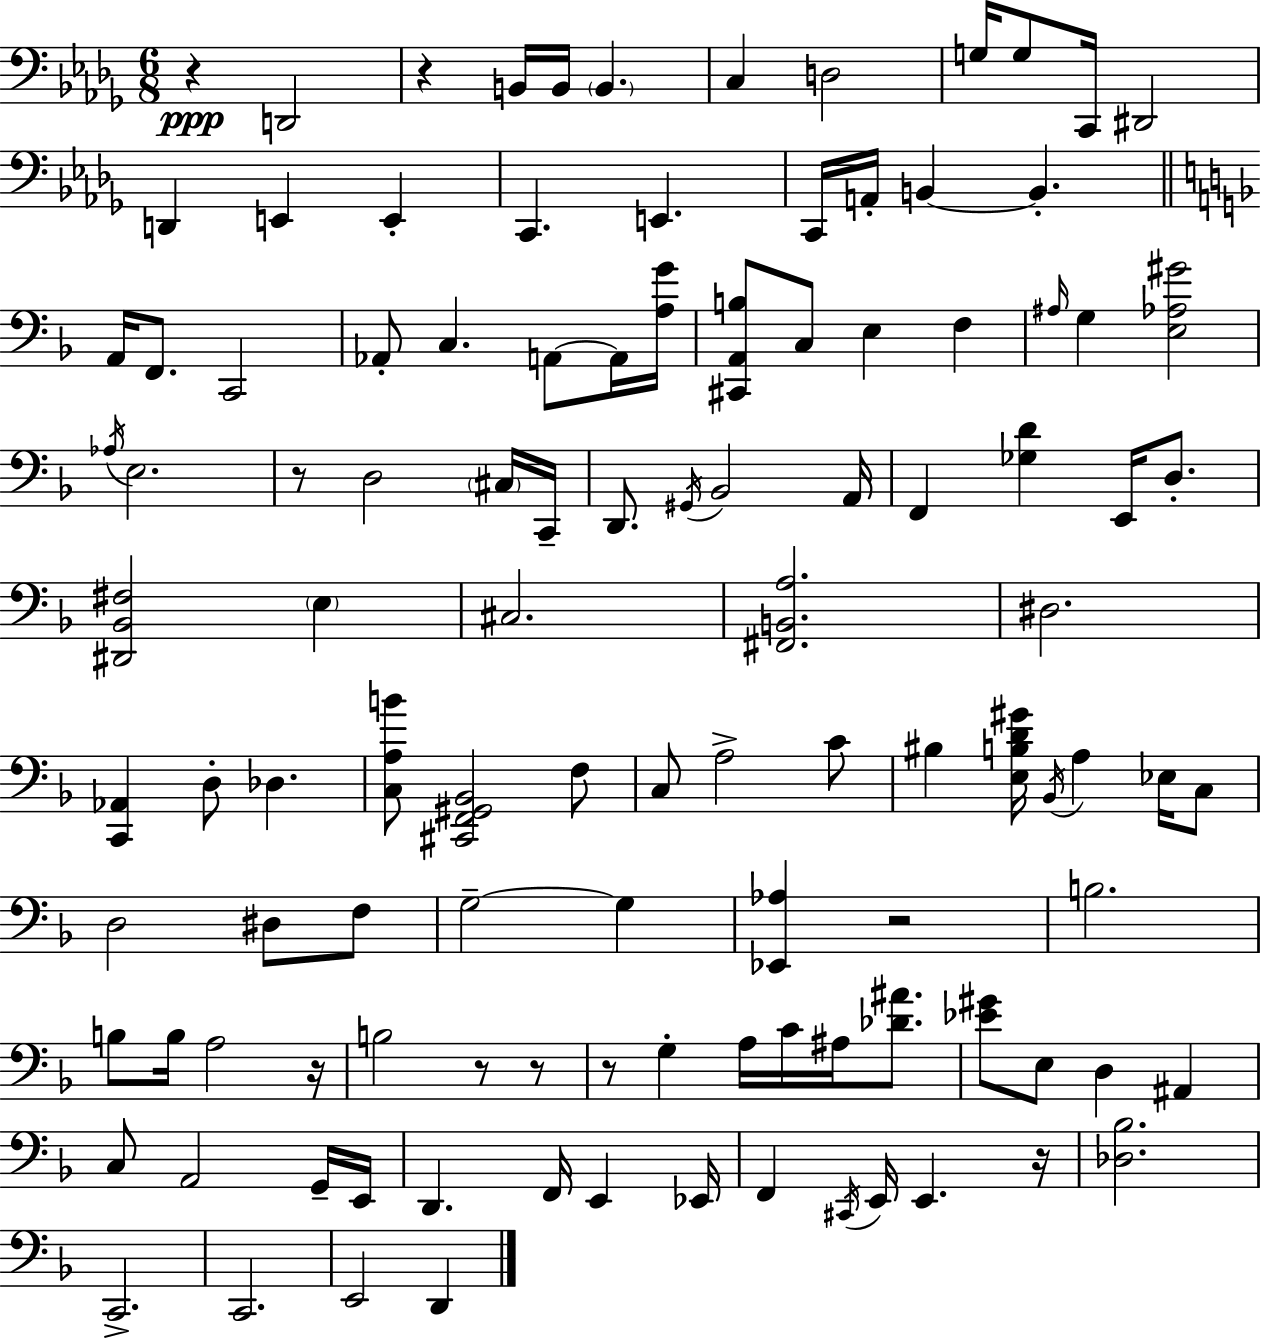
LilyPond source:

{
  \clef bass
  \numericTimeSignature
  \time 6/8
  \key bes \minor
  r4\ppp d,2 | r4 b,16 b,16 \parenthesize b,4. | c4 d2 | g16 g8 c,16 dis,2 | \break d,4 e,4 e,4-. | c,4. e,4. | c,16 a,16-. b,4~ b,4.-. | \bar "||" \break \key f \major a,16 f,8. c,2 | aes,8-. c4. a,8~ a,16 <a g'>16 | <cis, a, b>8 c8 e4 f4 | \grace { ais16 } g4 <e aes gis'>2 | \break \acciaccatura { aes16 } e2. | r8 d2 \parenthesize cis16 c,16-- | d,8. \acciaccatura { gis,16 } bes,2 a,16 | f,4 <ges d'>4 e,16 d8.-. | \break <dis, bes, fis>2 \parenthesize e4 | cis2. | <fis, b, a>2. | dis2. | \break <c, aes,>4 d8-. des4. | <c a b'>8 <cis, f, gis, bes,>2 f8 | c8 a2-> c'8 | bis4 <e b d' gis'>16 \acciaccatura { bes,16 } a4 ees16 c8 | \break d2 dis8 f8 | g2--~ g4 | <ees, aes>4 r2 | b2. | \break b8 b16 a2 r16 | b2 r8 r8 | r8 g4-. a16 c'16 ais16 <des' ais'>8. | <ees' gis'>8 e8 d4 ais,4 | \break c8 a,2 g,16-- e,16 | d,4. f,16 e,4 ees,16 | f,4 \acciaccatura { cis,16 } e,16 e,4. r16 | <des bes>2. | \break c,2.-> | c,2. | e,2 d,4 | \bar "|."
}